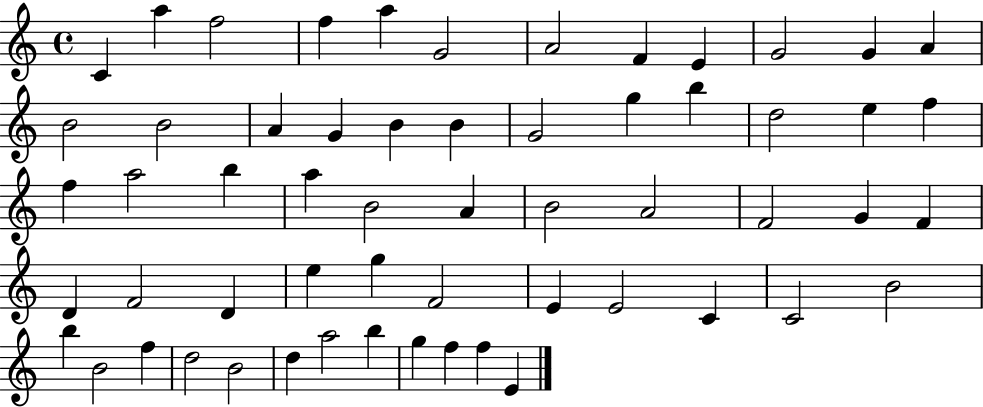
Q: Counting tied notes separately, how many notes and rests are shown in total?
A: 58